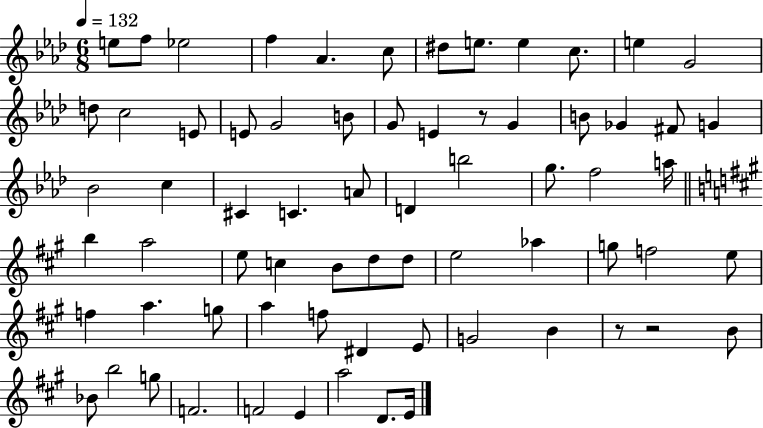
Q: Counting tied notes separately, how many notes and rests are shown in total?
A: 69